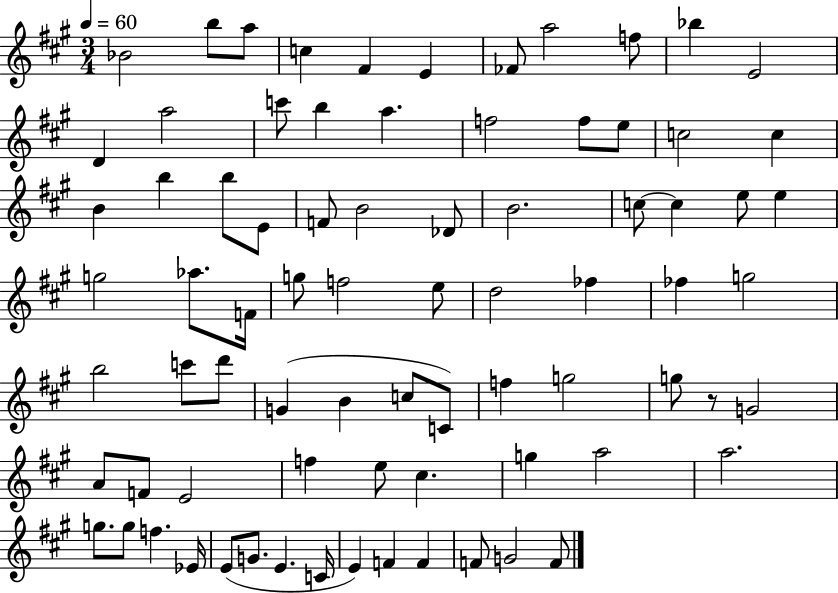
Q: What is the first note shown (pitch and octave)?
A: Bb4